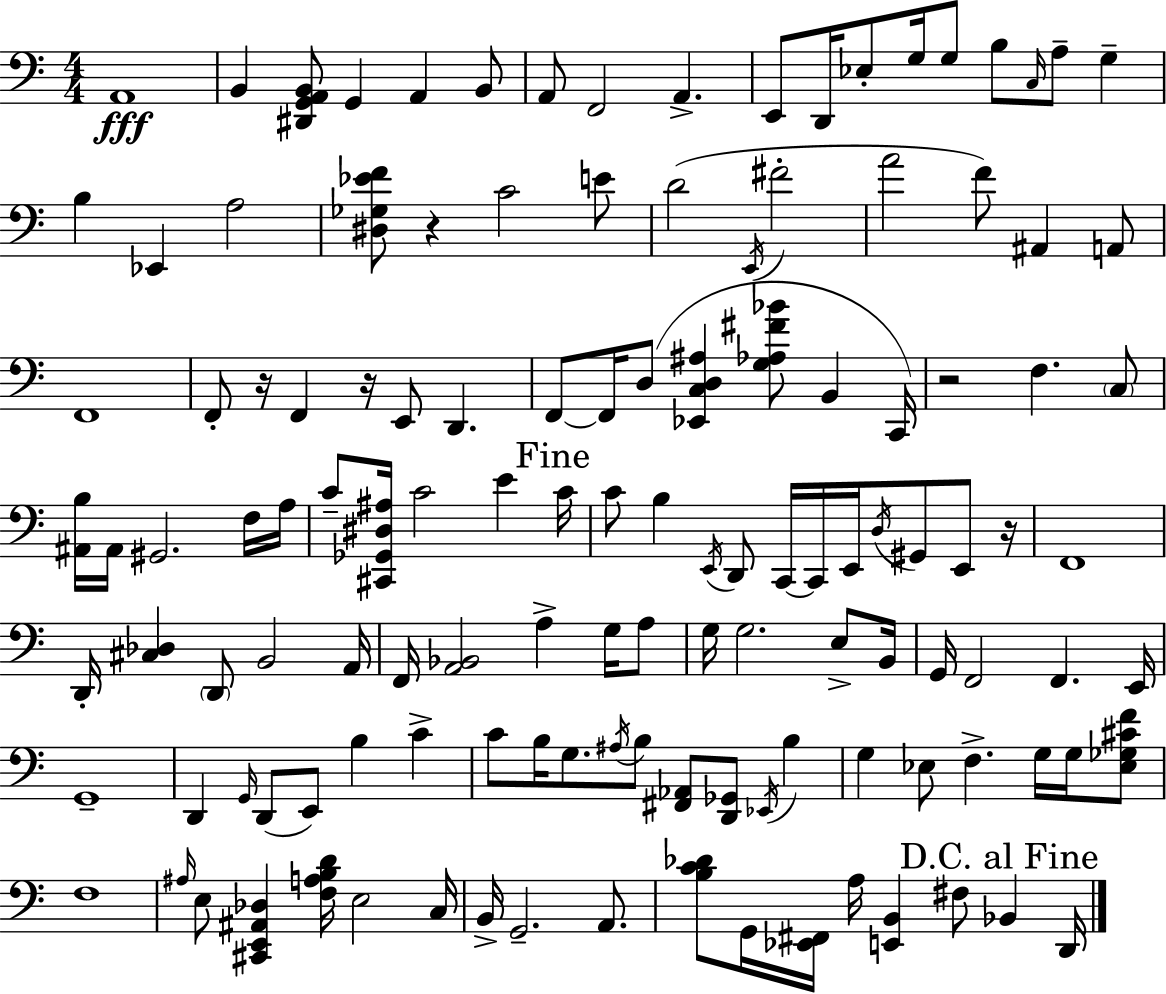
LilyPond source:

{
  \clef bass
  \numericTimeSignature
  \time 4/4
  \key c \major
  a,1\fff | b,4 <dis, g, a, b,>8 g,4 a,4 b,8 | a,8 f,2 a,4.-> | e,8 d,16 ees8-. g16 g8 b8 \grace { c16 } a8-- g4-- | \break b4 ees,4 a2 | <dis ges ees' f'>8 r4 c'2 e'8 | d'2( \acciaccatura { e,16 } fis'2-. | a'2 f'8) ais,4 a,8 | \break f,1 | f,8-. r16 f,4 r16 e,8 d,4. | f,8~ f,16 d8( <ees, c d ais>4 <g aes fis' bes'>8 b,4 c,16) | r2 f4. \parenthesize c8 | \break <ais, b>16 ais,16 gis,2. f16 a16 | c'8-- <cis, ges, dis ais>16 c'2 e'4 c'16 | \once \override Score.RehearsalMark.break-visibility = #begin-of-line-invisible \once \override Score.RehearsalMark.self-alignment-X = #RIGHT \mark "Fine" c'8 b4 \acciaccatura { e,16 } d,8 c,16~ c,16 e,16 \acciaccatura { d16 } gis,8 e,8 r16 | f,1 | \break d,16-. <cis des>4 \parenthesize d,8 b,2 a,16 | f,16 <a, bes,>2 a4-> g16 a8 | g16 g2. e8-> b,16 | g,16 f,2 f,4. e,16 | \break g,1-- | d,4 \grace { g,16 }( d,8 e,8) b4 c'4-> | c'8 b16 g8. \acciaccatura { ais16 } b8 <fis, aes,>8 <d, ges,>8 \acciaccatura { ees,16 } b4 | g4 ees8 f4.-> g16 g16 <ees ges cis' f'>8 | \break f1 | \grace { ais16 } e8 <cis, e, ais, des>4 <f a b d'>16 e2 c16 | b,16-> g,2.-- a,8. | <b c' des'>8 g,16 <ees, fis,>16 a16 <e, b,>4 fis8 bes,4 d,16 | \break \once \override Score.RehearsalMark.break-visibility = #begin-of-line-invisible \once \override Score.RehearsalMark.self-alignment-X = #RIGHT \mark "D.C. al Fine" \bar "|."
}